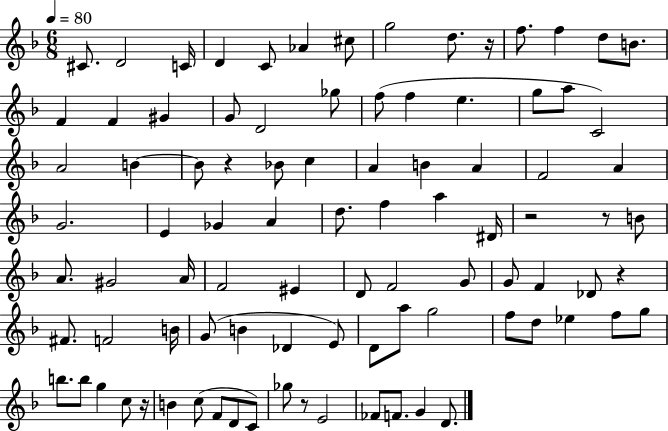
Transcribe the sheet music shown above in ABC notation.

X:1
T:
M:6/8
L:1/8
Q:1/4=80
K:F
^C3/2 D4 =C/2 | D2 C _A2 ^c | g4 d3/2 z/2 | f3/2 f2 d =B3/2 |
F2 F2 ^G2 | G D4 _g | (f f2 e3 | g a C4) |
A4 =B2- | =B z2 _B c2 | A2 =B2 A2 | F4 A2 |
G6 | E2 _G2 A2 | d3/2 f2 a2 ^D/2 | z4 z =B |
A3/2 ^G4 A/2 | F4 ^E2 | D F4 G | G F2 _D z2 |
^F3/2 =F4 =B/2 | (G =B2 _D2 E) | D a g4 | f d _e2 f g |
=b3/2 =b g2 c z/2 | =B2 (c F D C) | _g z E4 | _F =F3/2 G2 D3/2 |]